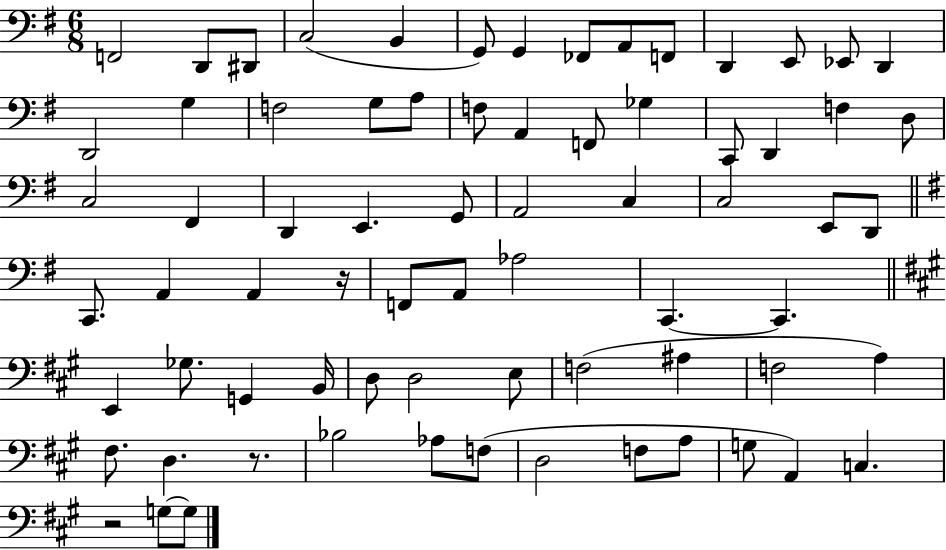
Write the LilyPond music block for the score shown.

{
  \clef bass
  \numericTimeSignature
  \time 6/8
  \key g \major
  f,2 d,8 dis,8 | c2( b,4 | g,8) g,4 fes,8 a,8 f,8 | d,4 e,8 ees,8 d,4 | \break d,2 g4 | f2 g8 a8 | f8 a,4 f,8 ges4 | c,8 d,4 f4 d8 | \break c2 fis,4 | d,4 e,4. g,8 | a,2 c4 | c2 e,8 d,8 | \break \bar "||" \break \key e \minor c,8. a,4 a,4 r16 | f,8 a,8 aes2 | c,4.~ c,4. | \bar "||" \break \key a \major e,4 ges8. g,4 b,16 | d8 d2 e8 | f2( ais4 | f2 a4) | \break fis8. d4. r8. | bes2 aes8 f8( | d2 f8 a8 | g8 a,4) c4. | \break r2 g8~ g8 | \bar "|."
}